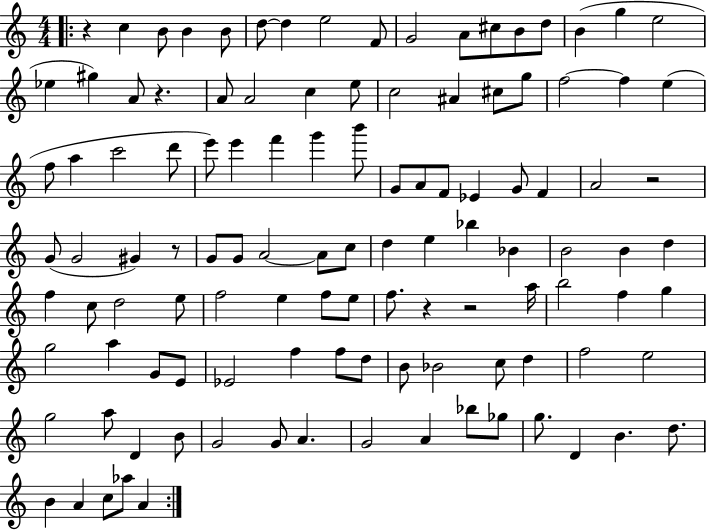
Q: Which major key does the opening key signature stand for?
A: C major